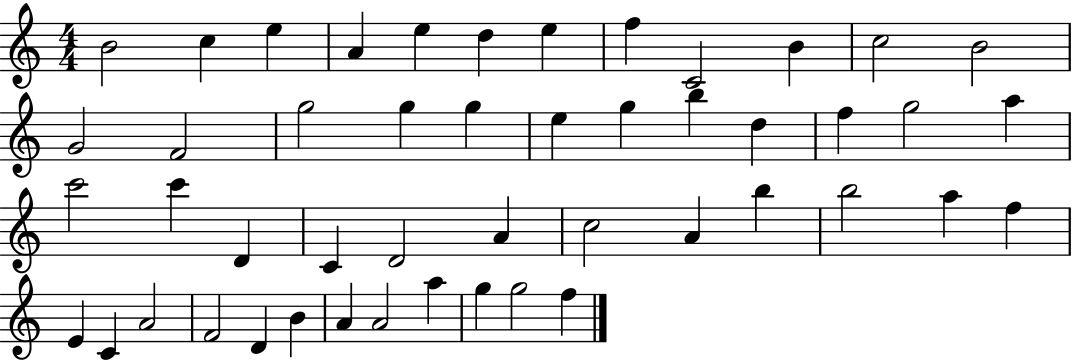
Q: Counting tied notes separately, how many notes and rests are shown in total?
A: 48